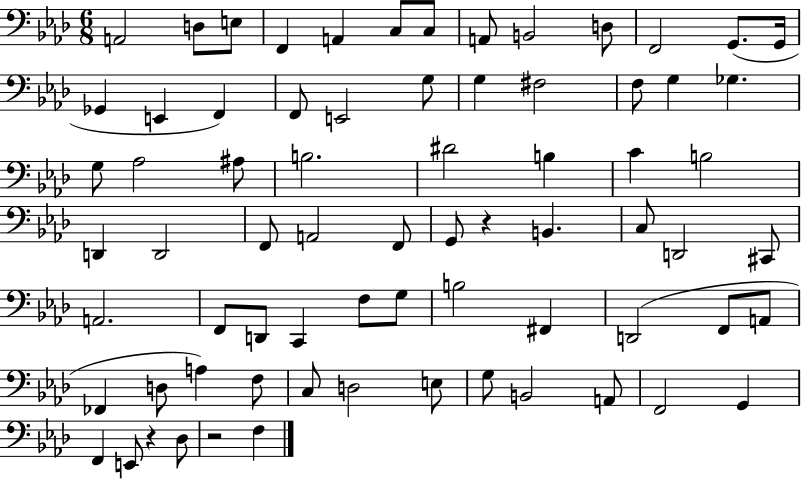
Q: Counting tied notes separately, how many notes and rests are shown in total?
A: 72